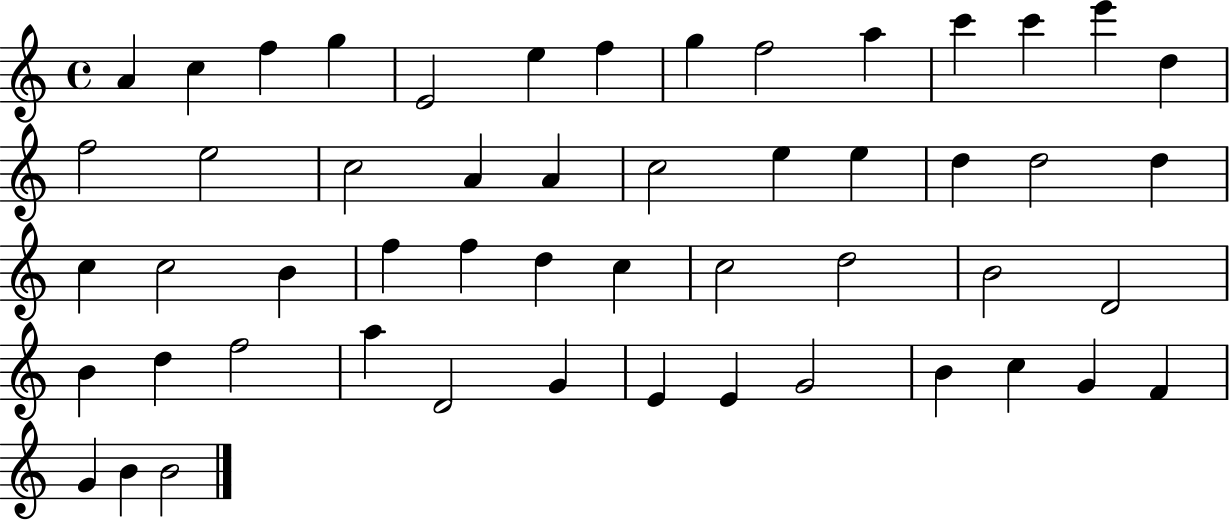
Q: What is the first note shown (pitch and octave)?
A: A4